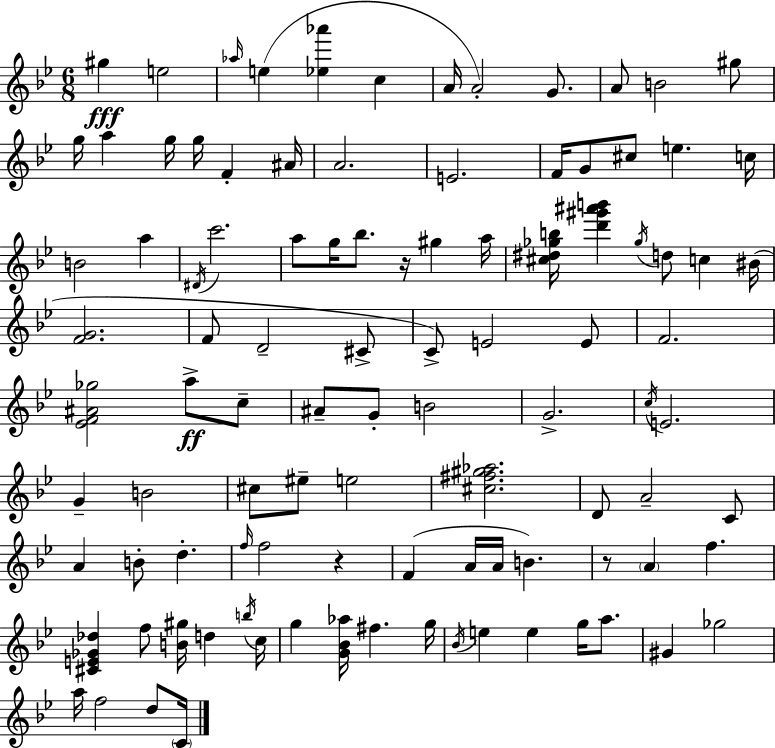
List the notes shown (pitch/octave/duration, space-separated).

G#5/q E5/h {Ab5/s} E5/q [Eb5,Ab6]/q C5/q A4/s A4/h G4/e. A4/e B4/h G#5/e G5/s A5/q G5/s G5/s F4/q A#4/s A4/h. E4/h. F4/s G4/e C#5/e E5/q. C5/s B4/h A5/q {D#4/s} C6/h. A5/e G5/s Bb5/e. R/s G#5/q A5/s [C#5,D#5,Gb5,B5]/s [D6,G#6,A#6,B6]/q {Gb5/s} D5/e C5/q B#4/s [F4,G4]/h. F4/e D4/h C#4/e C4/e E4/h E4/e F4/h. [Eb4,F4,A#4,Gb5]/h A5/e C5/e A#4/e G4/e B4/h G4/h. {C5/s} E4/h. G4/q B4/h C#5/e E#5/e E5/h [C#5,F#5,G#5,Ab5]/h. D4/e A4/h C4/e A4/q B4/e D5/q. {F5/s} F5/h R/q F4/q A4/s A4/s B4/q. R/e A4/q F5/q. [C#4,E4,Gb4,Db5]/q F5/e [B4,G#5]/s D5/q {B5/s} C5/s G5/q [G4,Bb4,Ab5]/s F#5/q. G5/s {Bb4/s} E5/q E5/q G5/s A5/e. G#4/q Gb5/h A5/s F5/h D5/e C4/s